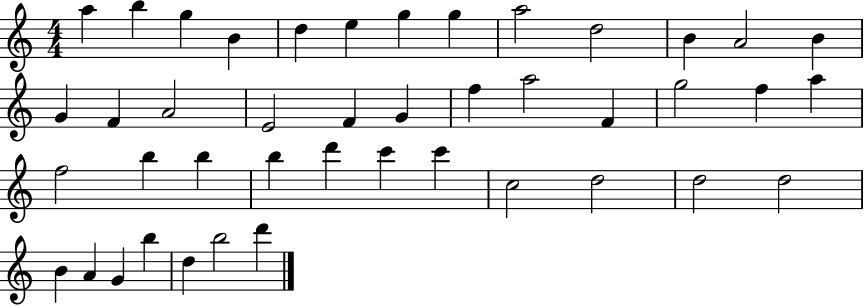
{
  \clef treble
  \numericTimeSignature
  \time 4/4
  \key c \major
  a''4 b''4 g''4 b'4 | d''4 e''4 g''4 g''4 | a''2 d''2 | b'4 a'2 b'4 | \break g'4 f'4 a'2 | e'2 f'4 g'4 | f''4 a''2 f'4 | g''2 f''4 a''4 | \break f''2 b''4 b''4 | b''4 d'''4 c'''4 c'''4 | c''2 d''2 | d''2 d''2 | \break b'4 a'4 g'4 b''4 | d''4 b''2 d'''4 | \bar "|."
}